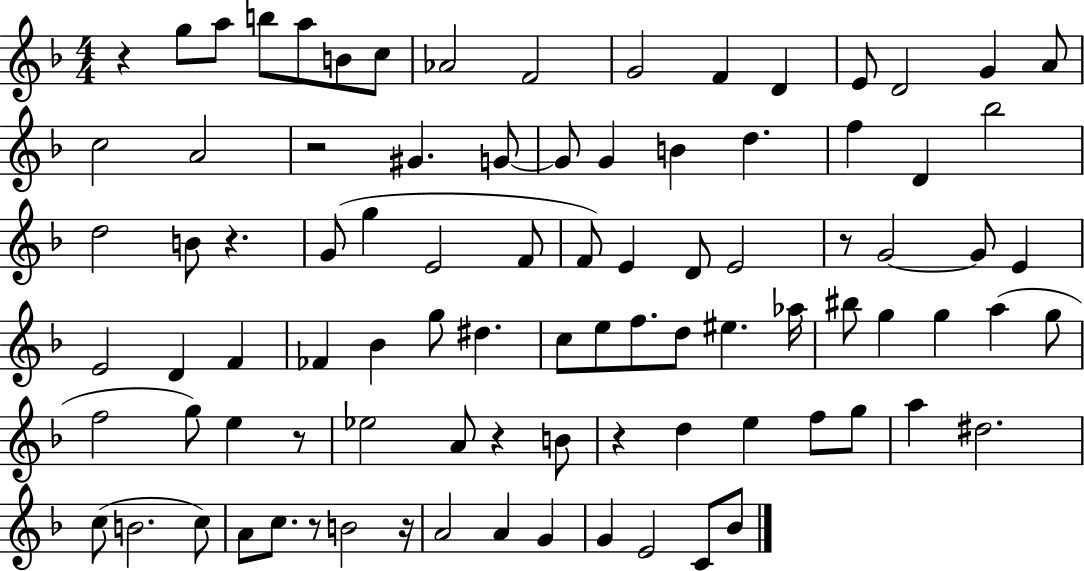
X:1
T:
M:4/4
L:1/8
K:F
z2 g a =b a =B c | _A4 F4 | G4 F2 D2 | E D4 G2 A |
c4 A4 | z4 ^G3 =G- | G G2 =B2 d3 | f2 D2 b4 |
d4 =B z3 | (G g2 E4 F | F) E2 D E4 | z G4- G E2 |
E4 D2 F2 | _F2 B2 g ^d3 | c e f3/2 d ^e3 _a/2 | ^b g2 g2 (a2 g |
f4 g) e2 z | _e4 A z2 =B | z2 d2 e2 f g | a2 ^d6 |
(c =B6 c) | A c3/2 z =B4 z/2 | A4 A2 G2 | G2 E4 C B |]